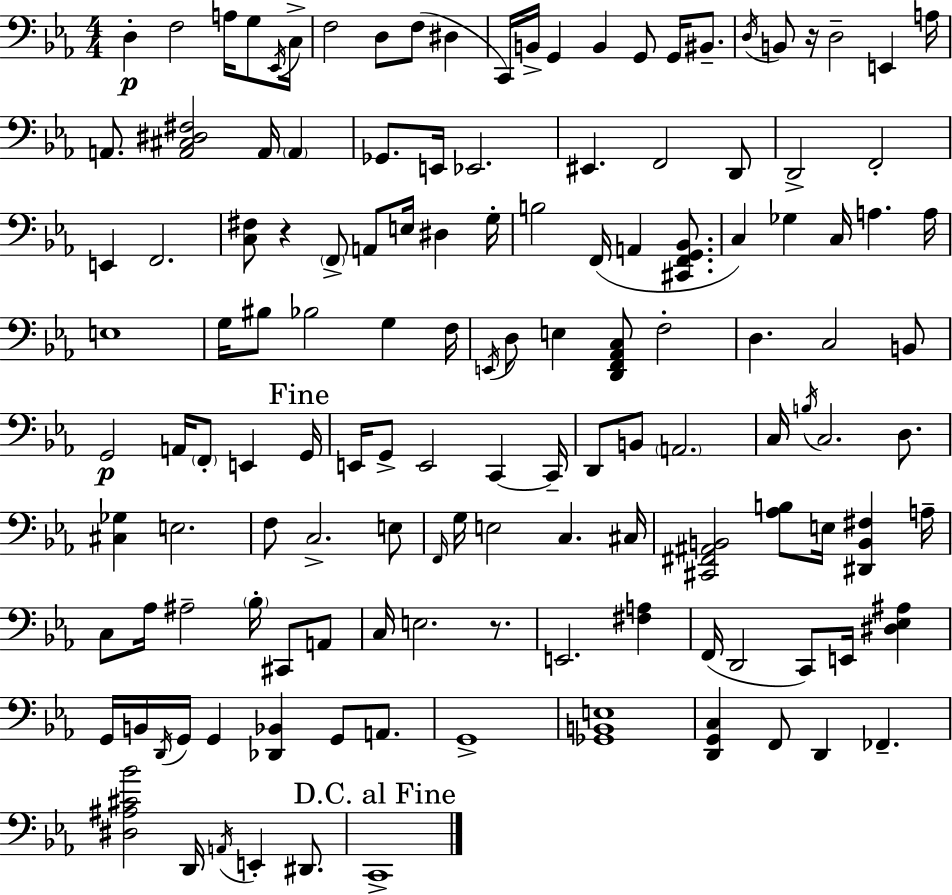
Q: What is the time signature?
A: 4/4